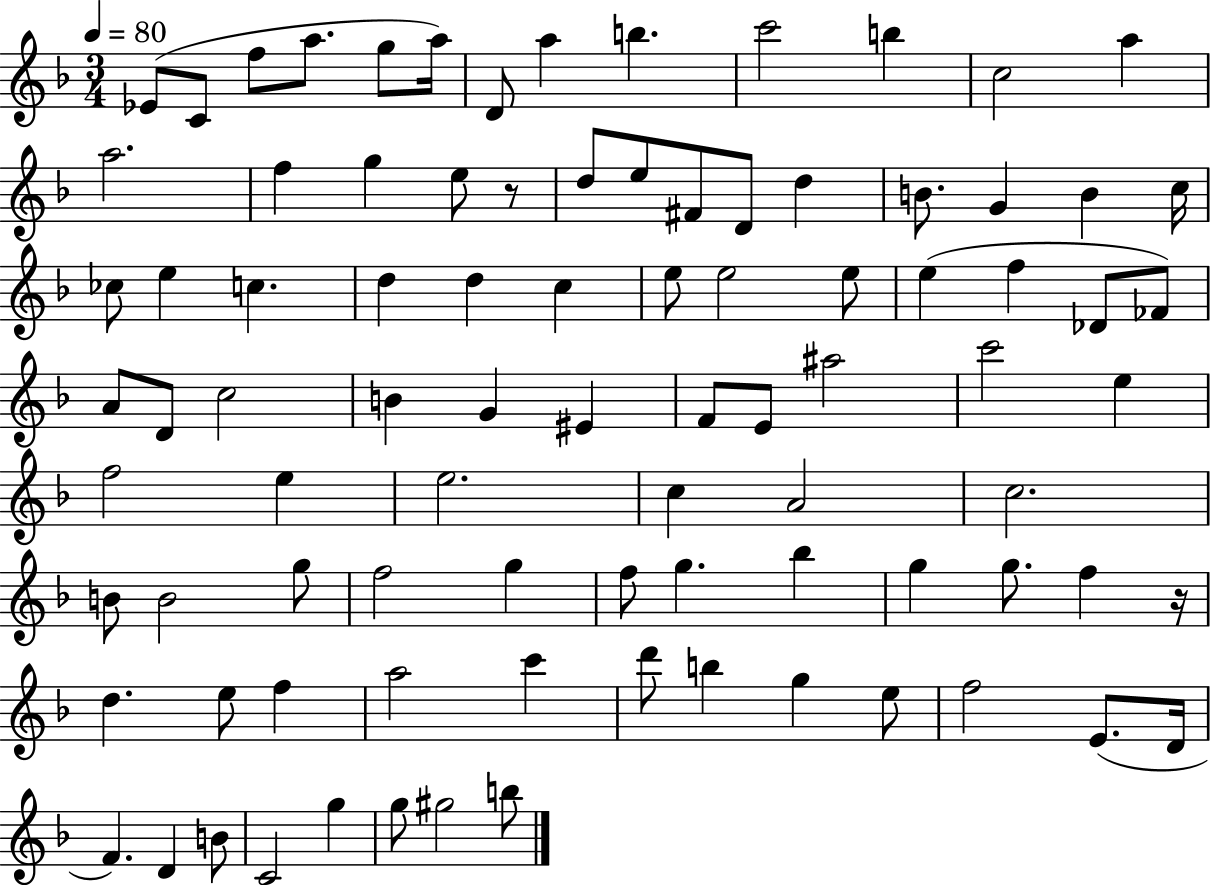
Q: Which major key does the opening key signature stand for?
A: F major